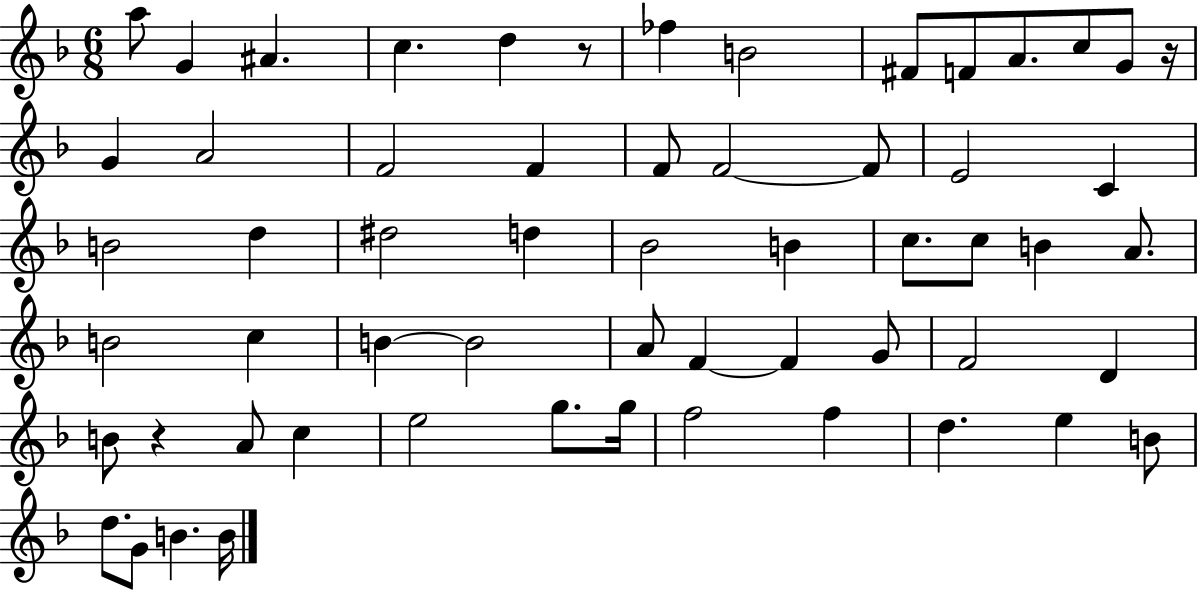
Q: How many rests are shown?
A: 3